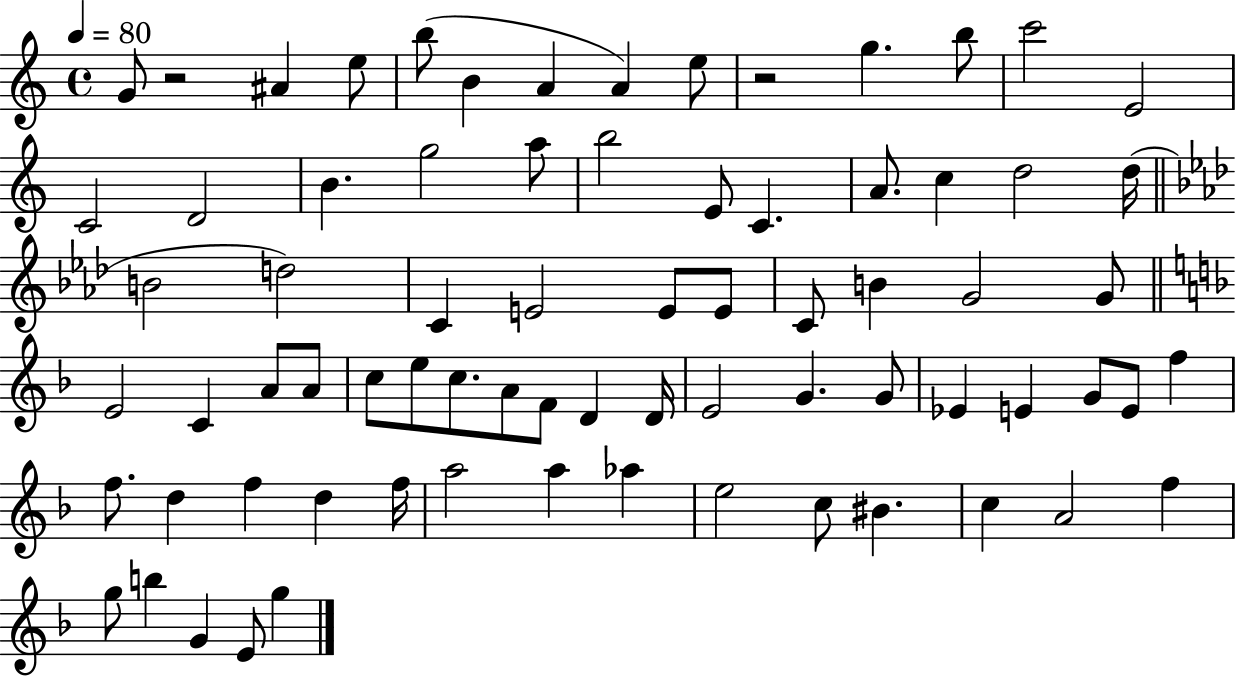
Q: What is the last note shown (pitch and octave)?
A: G5